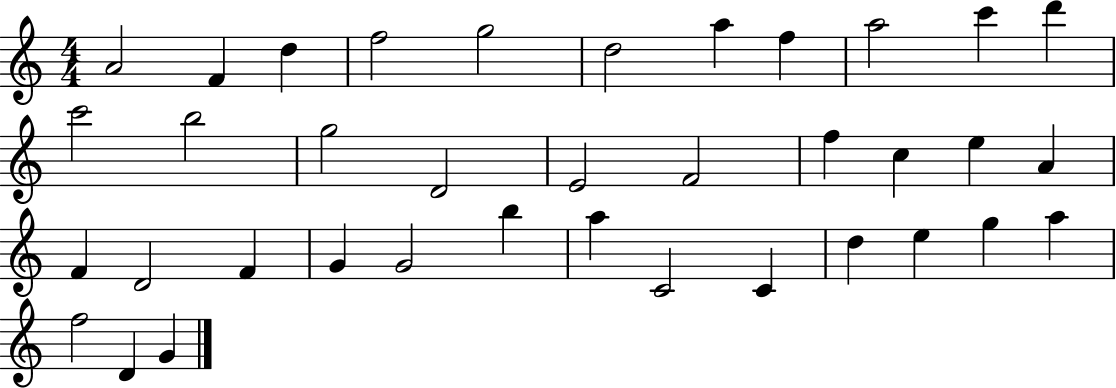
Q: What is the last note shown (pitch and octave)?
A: G4